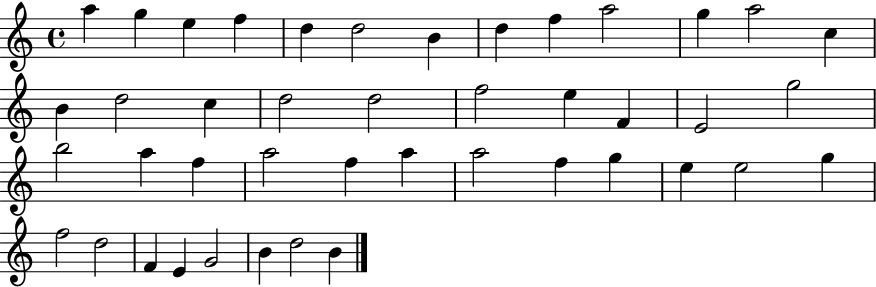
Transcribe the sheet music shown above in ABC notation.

X:1
T:
M:C
L:1/8
K:C
a2 g2 e2 f2 | d2 d4 B2 | d2 f2 a4 | g2 a4 c2 |
B2 d4 c2 | d4 d4 | f4 e2 F2 | E4 g4 |
b4 a2 f2 | a4 f2 a2 | a4 f2 g2 | e2 e4 g2 |
f4 d4 | F2 E2 G4 | B2 d4 B2 |]